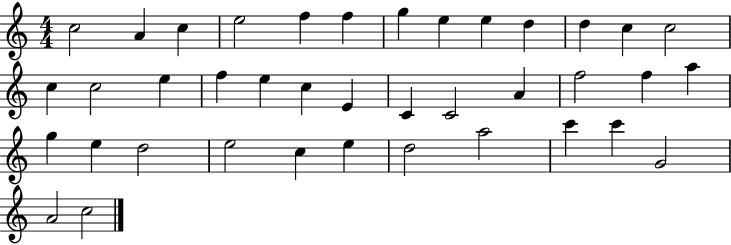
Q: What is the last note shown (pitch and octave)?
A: C5